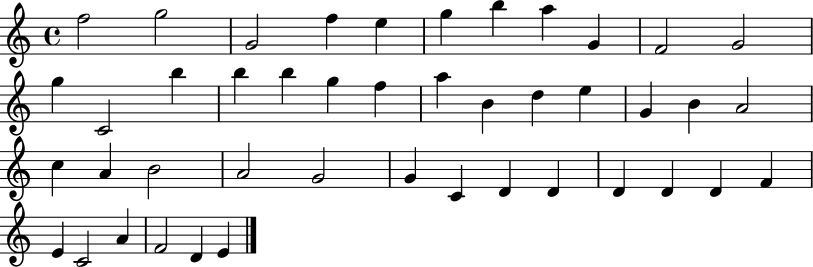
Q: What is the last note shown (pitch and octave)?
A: E4